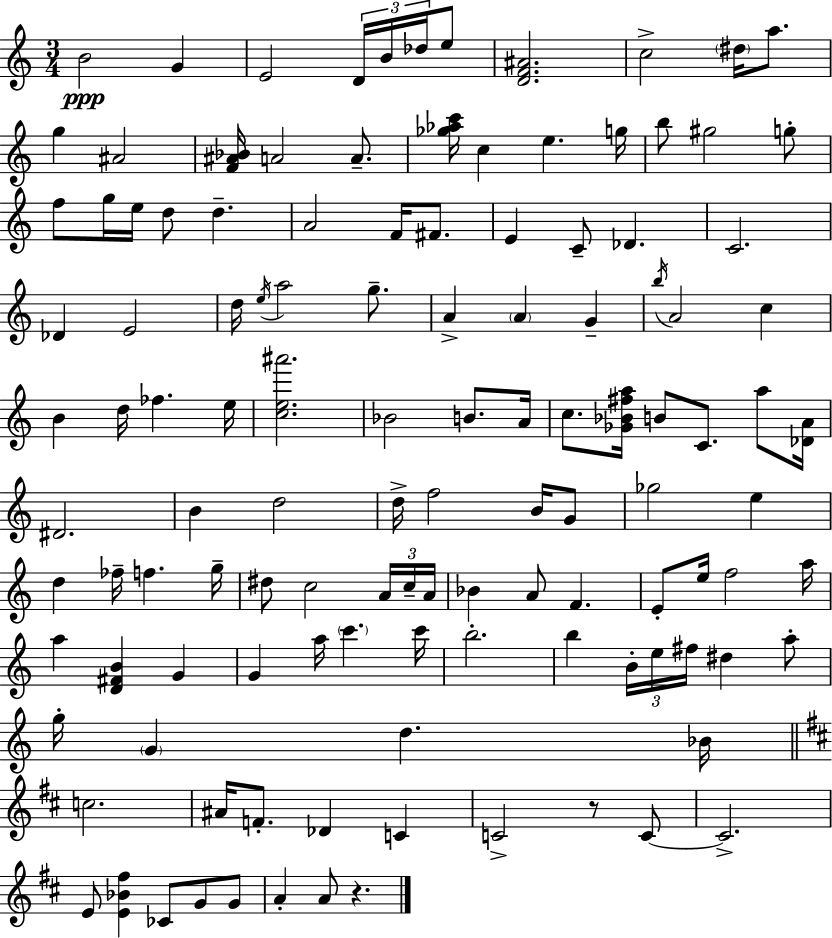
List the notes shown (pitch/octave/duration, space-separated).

B4/h G4/q E4/h 3(D4/s B4/s Db5/s) E5/e [D4,F4,A#4]/h. C5/h D#5/s A5/e. G5/q A#4/h [F4,A#4,Bb4]/s A4/h A4/e. [Gb5,Ab5,C6]/s C5/q E5/q. G5/s B5/e G#5/h G5/e F5/e G5/s E5/s D5/e D5/q. A4/h F4/s F#4/e. E4/q C4/e Db4/q. C4/h. Db4/q E4/h D5/s {E5/s} A5/h G5/e. A4/q A4/q G4/q {B5/s} A4/h C5/q B4/q D5/s Fb5/q. E5/s [C5,E5,A#6]/h. Bb4/h B4/e. A4/s C5/e. [Gb4,Bb4,F#5,A5]/s B4/e C4/e. A5/e [Db4,A4]/s D#4/h. B4/q D5/h D5/s F5/h B4/s G4/e Gb5/h E5/q D5/q Fb5/s F5/q. G5/s D#5/e C5/h 3(A4/s C5/s A4/s) Bb4/q A4/e F4/q. E4/e E5/s F5/h A5/s A5/q [D4,F#4,B4]/q G4/q G4/q A5/s C6/q. C6/s B5/h. B5/q 3(B4/s E5/s F#5/s) D#5/q A5/e G5/s G4/q D5/q. Bb4/s C5/h. A#4/s F4/e. Db4/q C4/q C4/h R/e C4/e C4/h. E4/e [E4,Bb4,F#5]/q Cb4/e G4/e G4/e A4/q A4/e R/q.